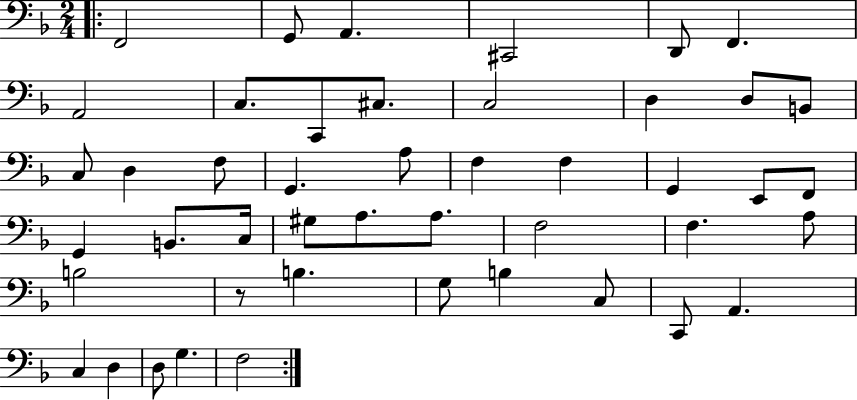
X:1
T:
M:2/4
L:1/8
K:F clef=bass
|: F,,4 | G,, A,,3 | ^C,,4 | D,, F,,3 |
A,,4 | C,3/2 C,, ^C,3/2 | C,4 | D,2 D, =B,, |
C, D,2 F, | G,,3 A, | F,2 F,2 | G,,2 E,, F,, |
G,,2 =B,,3/2 C,/2 | ^G, A,3/2 A,3/2 | F,4 | F,3 A, |
=B,4 | z =B,3 | G, =B,2 C, | C,, A,,3 |
C,2 D,2 | D, G,3 | F,4 :|